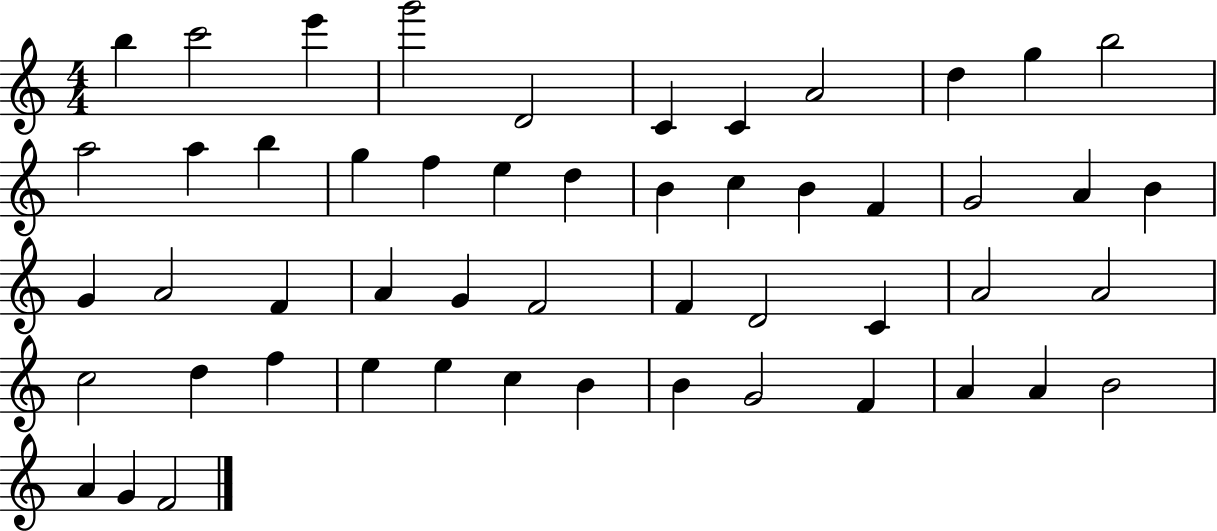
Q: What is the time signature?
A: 4/4